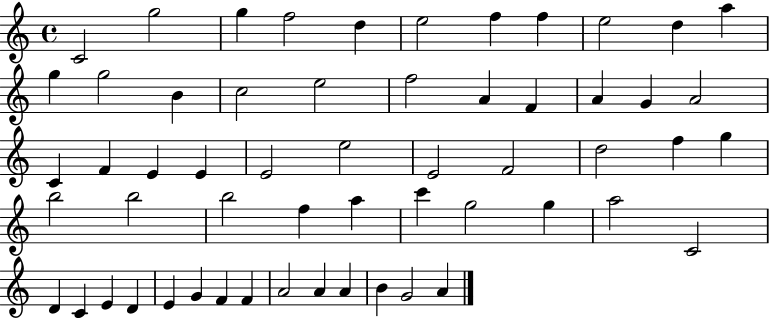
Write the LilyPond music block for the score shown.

{
  \clef treble
  \time 4/4
  \defaultTimeSignature
  \key c \major
  c'2 g''2 | g''4 f''2 d''4 | e''2 f''4 f''4 | e''2 d''4 a''4 | \break g''4 g''2 b'4 | c''2 e''2 | f''2 a'4 f'4 | a'4 g'4 a'2 | \break c'4 f'4 e'4 e'4 | e'2 e''2 | e'2 f'2 | d''2 f''4 g''4 | \break b''2 b''2 | b''2 f''4 a''4 | c'''4 g''2 g''4 | a''2 c'2 | \break d'4 c'4 e'4 d'4 | e'4 g'4 f'4 f'4 | a'2 a'4 a'4 | b'4 g'2 a'4 | \break \bar "|."
}